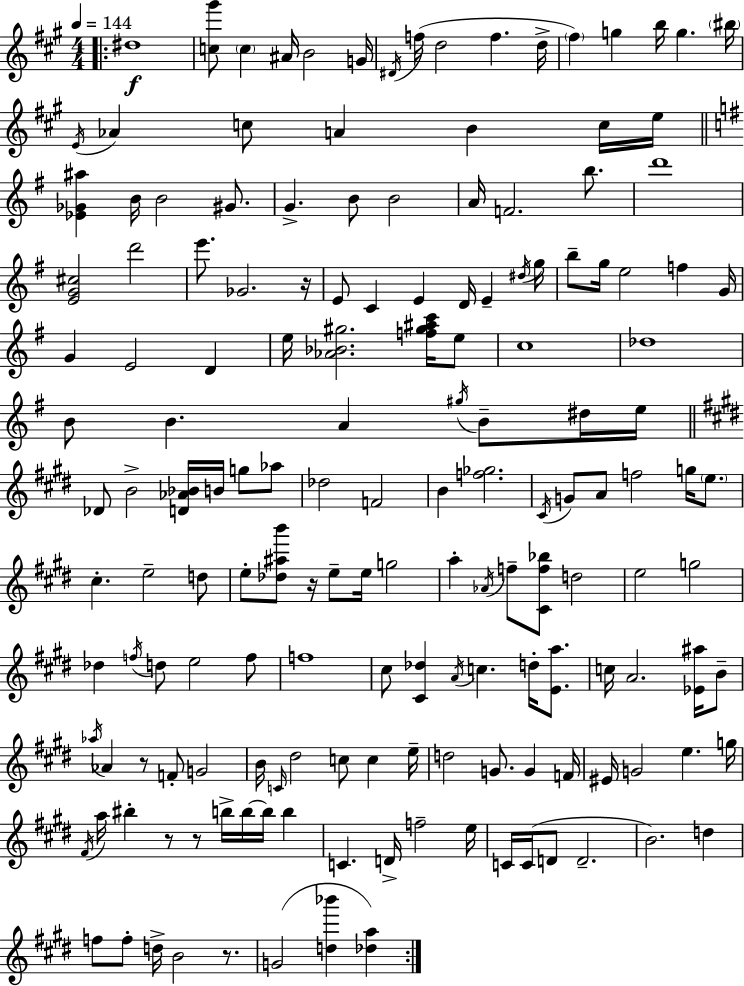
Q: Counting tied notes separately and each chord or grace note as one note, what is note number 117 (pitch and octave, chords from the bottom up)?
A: G4